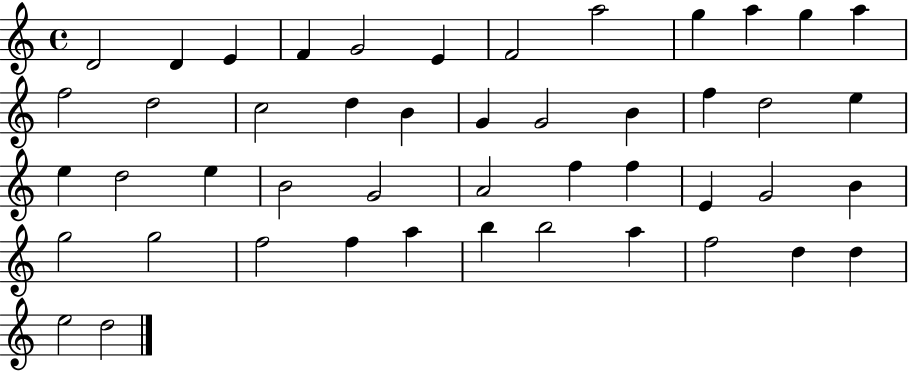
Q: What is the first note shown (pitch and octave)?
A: D4